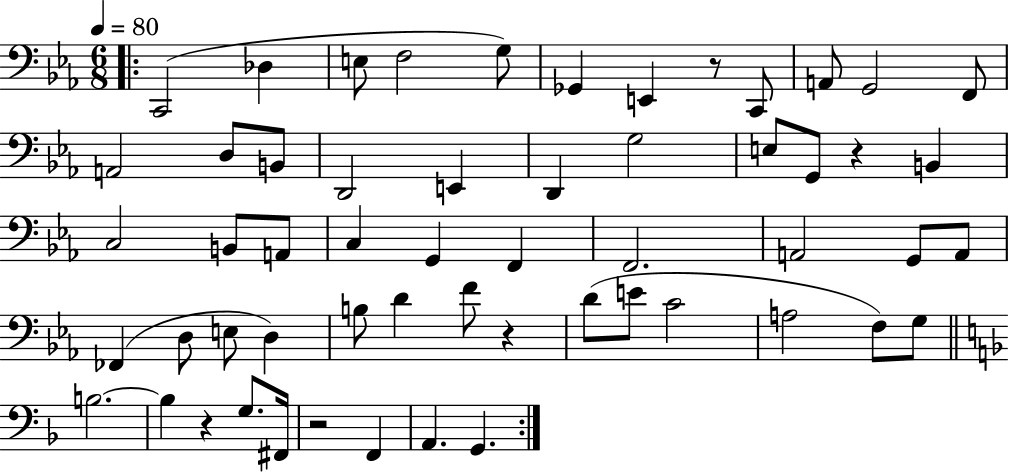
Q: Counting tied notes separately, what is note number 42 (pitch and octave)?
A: A3